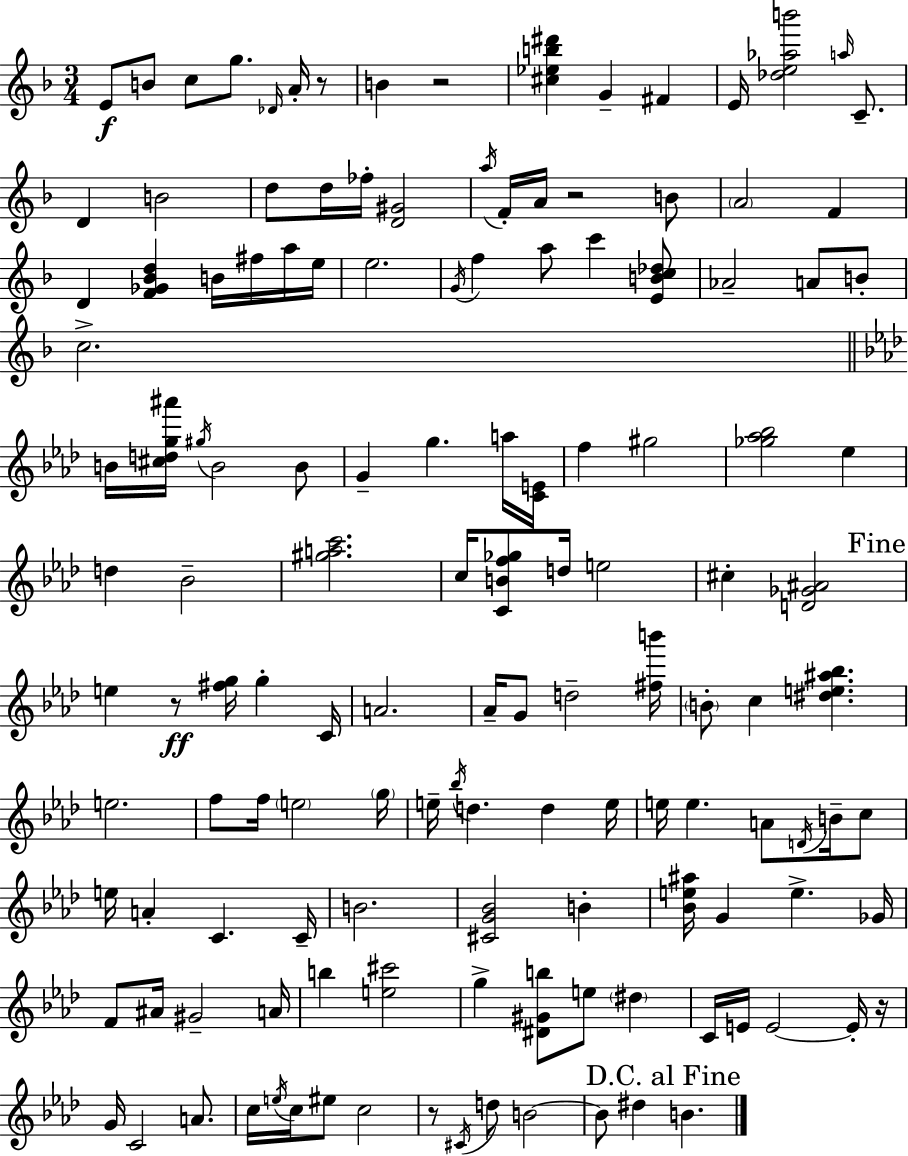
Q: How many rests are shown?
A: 6